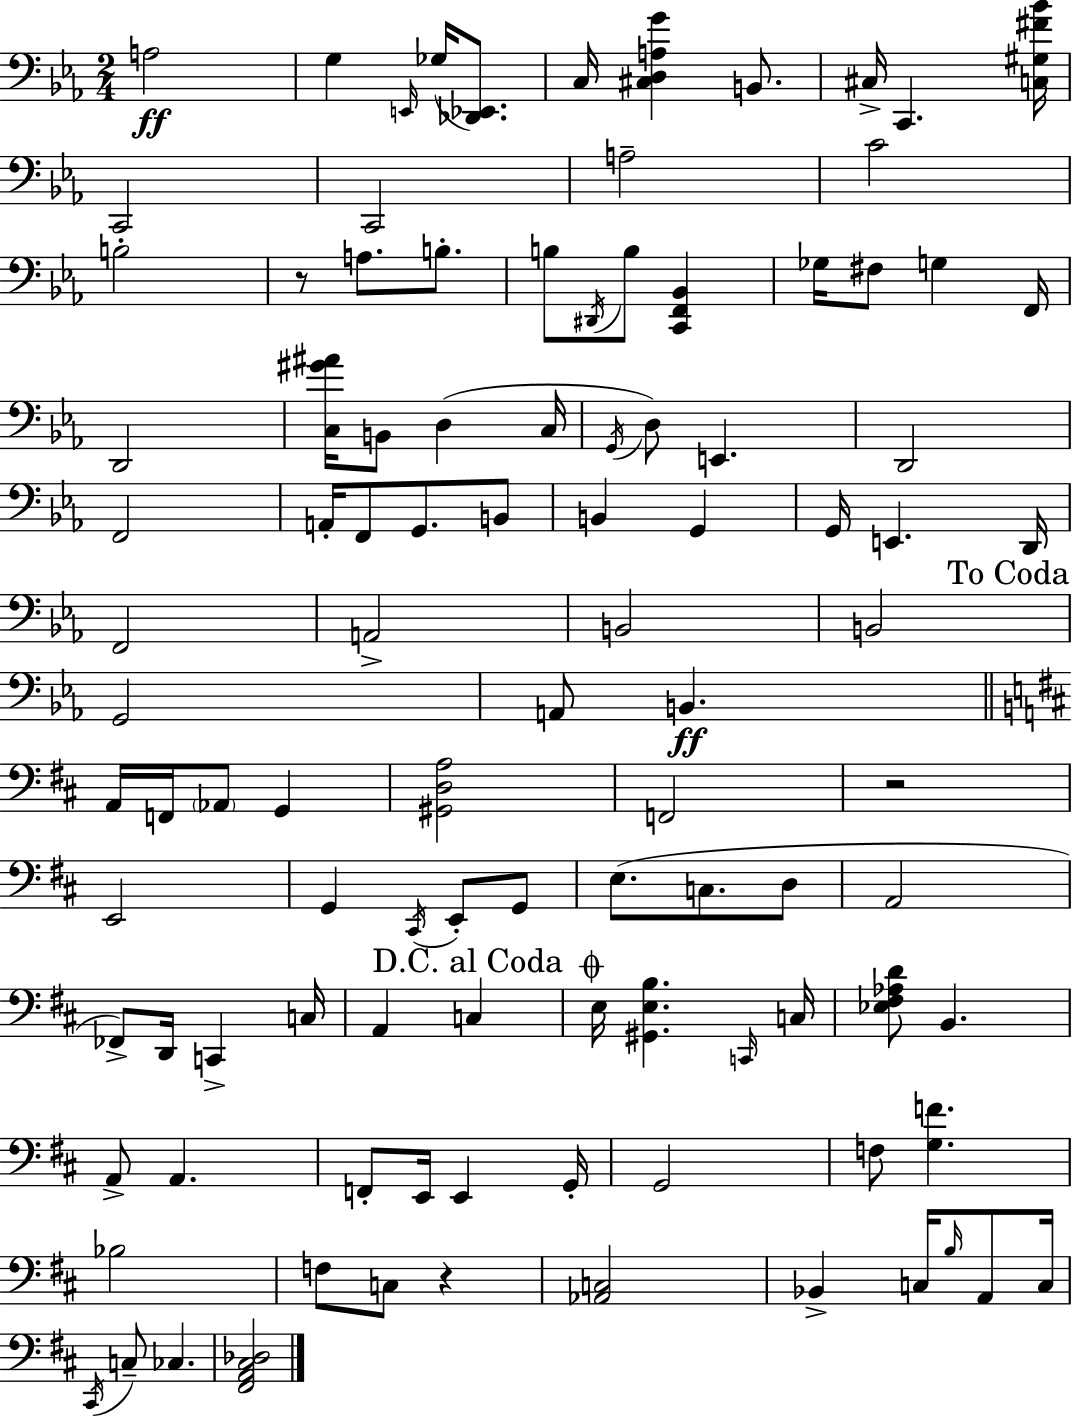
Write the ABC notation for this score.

X:1
T:
M:2/4
L:1/8
K:Cm clef=bass
!ff!=A,4 | G,2 {=E,,/2} (_G,/2 [_D,,_E,,]3/2) | C,/2 [^C,D,=A,G]2 =B,,3/2 | !accent!^C,/2 =C,,3 [=C,^G,^FB]/2 |
C,,4 | C,,4 | !tenuto!=A,4 | C4 |
.=B,4 | z =A,3/2 .=B,3/2 | =B, {/^D,,/2} =B, [C,,F,,_B,,]2 | _G,/2 ^F, =G,2 =F,,/2 |
D,,4 | [C,^G^A]/2 =B,, (D,2 C,/2 | {/G,,/2} D,) =E,,3 | D,,4 |
F,,4 | .=A,,/2 F,, G,,3/2 =B,, | =B,,2 G,,2 | G,,/2 =E,,3 D,,/2 |
F,,4 | !accent!=A,,4 | =B,,4 | =B,,4 "^To Coda"|
G,,4 | =A,, !ff!=B,,3 ||
K:Bm clef=bass
A,,/2 =F,,/2 _A,, G,,2 | [^G,,D,A,]4 | =F,,4 | z4 |
E,,4 | G,,2 {/C,,/2} .E,, G,, | (E,3/2 =C,3/2 D, | A,,4 |
!accent!_F,,) D,,/2 !accent!=C,,2 =C,/2 | A,,2 =C,2 "^D.C. al Coda"| !coda!E,/2 [^G,,E,B,]3 {=C,,/2} =C,/2 | [_E,F,_A,D] B,,3 |
!accent!A,, A,,3 | .=F,, E,,/2 E,,2 .G,,/2 | G,,4 | =F, [G,=F]3 |
_B,4 | =F, =C, z2 | [_A,,=C,]4 | !accent!_B,,2 =C,/2 {=B,/2} A,, =C,/2 |
{/C,,/2} !tenuto!=C, _C,3 | [F,,A,,C,_D,]4 |]